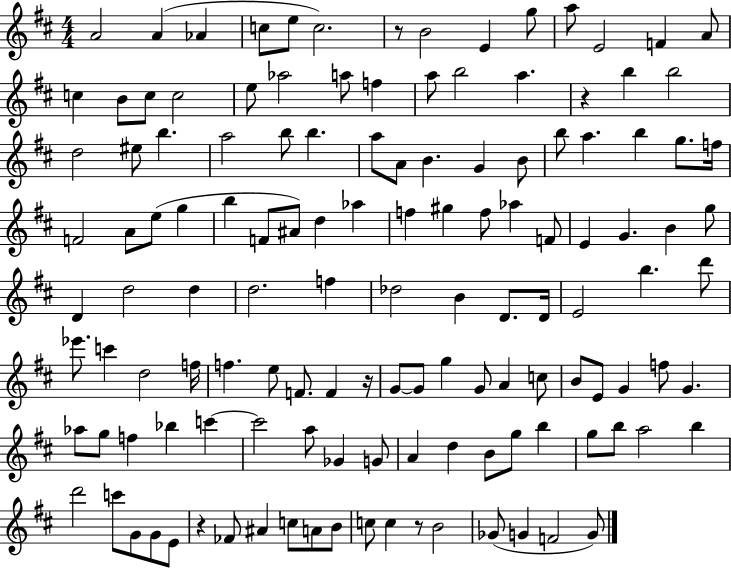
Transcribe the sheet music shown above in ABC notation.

X:1
T:
M:4/4
L:1/8
K:D
A4 (A2 _A2 | =c e =c6) | z B4 E2 g | a E4 =F2 A |
=c2 B =c =c4 | e _a4 =a =f2 | a b4 a3 | z2 b2 b4 |
d4 ^e b3 | a4 b b3 | a A B3 G2 B | b a3 b2 g3/2 =f/2 |
=F4 A (e g2 | b2 =F ^A) d2 _a2 | =f2 ^g2 =f _a2 =F | E2 G3 B2 g |
D2 d4 d2 | d6 =f2 | _d4 B2 =D3/2 =D/2 | E4 b3 d' |
_e'3/2 =c'2 d4 =f/2 | =f3 e =F3/2 =F2 z/2 | G- G g2 G A2 =c | B E G2 =f G3 |
_a g =f2 _b2 =c'2- | =c'4 a _G2 =G | A2 d2 B g b2 | g b a4 b2 |
d'4 =c' G G E | z2 _F ^A2 =c =A B | =c =c2 z B4 | (_G =G2 =F4 =G) |]